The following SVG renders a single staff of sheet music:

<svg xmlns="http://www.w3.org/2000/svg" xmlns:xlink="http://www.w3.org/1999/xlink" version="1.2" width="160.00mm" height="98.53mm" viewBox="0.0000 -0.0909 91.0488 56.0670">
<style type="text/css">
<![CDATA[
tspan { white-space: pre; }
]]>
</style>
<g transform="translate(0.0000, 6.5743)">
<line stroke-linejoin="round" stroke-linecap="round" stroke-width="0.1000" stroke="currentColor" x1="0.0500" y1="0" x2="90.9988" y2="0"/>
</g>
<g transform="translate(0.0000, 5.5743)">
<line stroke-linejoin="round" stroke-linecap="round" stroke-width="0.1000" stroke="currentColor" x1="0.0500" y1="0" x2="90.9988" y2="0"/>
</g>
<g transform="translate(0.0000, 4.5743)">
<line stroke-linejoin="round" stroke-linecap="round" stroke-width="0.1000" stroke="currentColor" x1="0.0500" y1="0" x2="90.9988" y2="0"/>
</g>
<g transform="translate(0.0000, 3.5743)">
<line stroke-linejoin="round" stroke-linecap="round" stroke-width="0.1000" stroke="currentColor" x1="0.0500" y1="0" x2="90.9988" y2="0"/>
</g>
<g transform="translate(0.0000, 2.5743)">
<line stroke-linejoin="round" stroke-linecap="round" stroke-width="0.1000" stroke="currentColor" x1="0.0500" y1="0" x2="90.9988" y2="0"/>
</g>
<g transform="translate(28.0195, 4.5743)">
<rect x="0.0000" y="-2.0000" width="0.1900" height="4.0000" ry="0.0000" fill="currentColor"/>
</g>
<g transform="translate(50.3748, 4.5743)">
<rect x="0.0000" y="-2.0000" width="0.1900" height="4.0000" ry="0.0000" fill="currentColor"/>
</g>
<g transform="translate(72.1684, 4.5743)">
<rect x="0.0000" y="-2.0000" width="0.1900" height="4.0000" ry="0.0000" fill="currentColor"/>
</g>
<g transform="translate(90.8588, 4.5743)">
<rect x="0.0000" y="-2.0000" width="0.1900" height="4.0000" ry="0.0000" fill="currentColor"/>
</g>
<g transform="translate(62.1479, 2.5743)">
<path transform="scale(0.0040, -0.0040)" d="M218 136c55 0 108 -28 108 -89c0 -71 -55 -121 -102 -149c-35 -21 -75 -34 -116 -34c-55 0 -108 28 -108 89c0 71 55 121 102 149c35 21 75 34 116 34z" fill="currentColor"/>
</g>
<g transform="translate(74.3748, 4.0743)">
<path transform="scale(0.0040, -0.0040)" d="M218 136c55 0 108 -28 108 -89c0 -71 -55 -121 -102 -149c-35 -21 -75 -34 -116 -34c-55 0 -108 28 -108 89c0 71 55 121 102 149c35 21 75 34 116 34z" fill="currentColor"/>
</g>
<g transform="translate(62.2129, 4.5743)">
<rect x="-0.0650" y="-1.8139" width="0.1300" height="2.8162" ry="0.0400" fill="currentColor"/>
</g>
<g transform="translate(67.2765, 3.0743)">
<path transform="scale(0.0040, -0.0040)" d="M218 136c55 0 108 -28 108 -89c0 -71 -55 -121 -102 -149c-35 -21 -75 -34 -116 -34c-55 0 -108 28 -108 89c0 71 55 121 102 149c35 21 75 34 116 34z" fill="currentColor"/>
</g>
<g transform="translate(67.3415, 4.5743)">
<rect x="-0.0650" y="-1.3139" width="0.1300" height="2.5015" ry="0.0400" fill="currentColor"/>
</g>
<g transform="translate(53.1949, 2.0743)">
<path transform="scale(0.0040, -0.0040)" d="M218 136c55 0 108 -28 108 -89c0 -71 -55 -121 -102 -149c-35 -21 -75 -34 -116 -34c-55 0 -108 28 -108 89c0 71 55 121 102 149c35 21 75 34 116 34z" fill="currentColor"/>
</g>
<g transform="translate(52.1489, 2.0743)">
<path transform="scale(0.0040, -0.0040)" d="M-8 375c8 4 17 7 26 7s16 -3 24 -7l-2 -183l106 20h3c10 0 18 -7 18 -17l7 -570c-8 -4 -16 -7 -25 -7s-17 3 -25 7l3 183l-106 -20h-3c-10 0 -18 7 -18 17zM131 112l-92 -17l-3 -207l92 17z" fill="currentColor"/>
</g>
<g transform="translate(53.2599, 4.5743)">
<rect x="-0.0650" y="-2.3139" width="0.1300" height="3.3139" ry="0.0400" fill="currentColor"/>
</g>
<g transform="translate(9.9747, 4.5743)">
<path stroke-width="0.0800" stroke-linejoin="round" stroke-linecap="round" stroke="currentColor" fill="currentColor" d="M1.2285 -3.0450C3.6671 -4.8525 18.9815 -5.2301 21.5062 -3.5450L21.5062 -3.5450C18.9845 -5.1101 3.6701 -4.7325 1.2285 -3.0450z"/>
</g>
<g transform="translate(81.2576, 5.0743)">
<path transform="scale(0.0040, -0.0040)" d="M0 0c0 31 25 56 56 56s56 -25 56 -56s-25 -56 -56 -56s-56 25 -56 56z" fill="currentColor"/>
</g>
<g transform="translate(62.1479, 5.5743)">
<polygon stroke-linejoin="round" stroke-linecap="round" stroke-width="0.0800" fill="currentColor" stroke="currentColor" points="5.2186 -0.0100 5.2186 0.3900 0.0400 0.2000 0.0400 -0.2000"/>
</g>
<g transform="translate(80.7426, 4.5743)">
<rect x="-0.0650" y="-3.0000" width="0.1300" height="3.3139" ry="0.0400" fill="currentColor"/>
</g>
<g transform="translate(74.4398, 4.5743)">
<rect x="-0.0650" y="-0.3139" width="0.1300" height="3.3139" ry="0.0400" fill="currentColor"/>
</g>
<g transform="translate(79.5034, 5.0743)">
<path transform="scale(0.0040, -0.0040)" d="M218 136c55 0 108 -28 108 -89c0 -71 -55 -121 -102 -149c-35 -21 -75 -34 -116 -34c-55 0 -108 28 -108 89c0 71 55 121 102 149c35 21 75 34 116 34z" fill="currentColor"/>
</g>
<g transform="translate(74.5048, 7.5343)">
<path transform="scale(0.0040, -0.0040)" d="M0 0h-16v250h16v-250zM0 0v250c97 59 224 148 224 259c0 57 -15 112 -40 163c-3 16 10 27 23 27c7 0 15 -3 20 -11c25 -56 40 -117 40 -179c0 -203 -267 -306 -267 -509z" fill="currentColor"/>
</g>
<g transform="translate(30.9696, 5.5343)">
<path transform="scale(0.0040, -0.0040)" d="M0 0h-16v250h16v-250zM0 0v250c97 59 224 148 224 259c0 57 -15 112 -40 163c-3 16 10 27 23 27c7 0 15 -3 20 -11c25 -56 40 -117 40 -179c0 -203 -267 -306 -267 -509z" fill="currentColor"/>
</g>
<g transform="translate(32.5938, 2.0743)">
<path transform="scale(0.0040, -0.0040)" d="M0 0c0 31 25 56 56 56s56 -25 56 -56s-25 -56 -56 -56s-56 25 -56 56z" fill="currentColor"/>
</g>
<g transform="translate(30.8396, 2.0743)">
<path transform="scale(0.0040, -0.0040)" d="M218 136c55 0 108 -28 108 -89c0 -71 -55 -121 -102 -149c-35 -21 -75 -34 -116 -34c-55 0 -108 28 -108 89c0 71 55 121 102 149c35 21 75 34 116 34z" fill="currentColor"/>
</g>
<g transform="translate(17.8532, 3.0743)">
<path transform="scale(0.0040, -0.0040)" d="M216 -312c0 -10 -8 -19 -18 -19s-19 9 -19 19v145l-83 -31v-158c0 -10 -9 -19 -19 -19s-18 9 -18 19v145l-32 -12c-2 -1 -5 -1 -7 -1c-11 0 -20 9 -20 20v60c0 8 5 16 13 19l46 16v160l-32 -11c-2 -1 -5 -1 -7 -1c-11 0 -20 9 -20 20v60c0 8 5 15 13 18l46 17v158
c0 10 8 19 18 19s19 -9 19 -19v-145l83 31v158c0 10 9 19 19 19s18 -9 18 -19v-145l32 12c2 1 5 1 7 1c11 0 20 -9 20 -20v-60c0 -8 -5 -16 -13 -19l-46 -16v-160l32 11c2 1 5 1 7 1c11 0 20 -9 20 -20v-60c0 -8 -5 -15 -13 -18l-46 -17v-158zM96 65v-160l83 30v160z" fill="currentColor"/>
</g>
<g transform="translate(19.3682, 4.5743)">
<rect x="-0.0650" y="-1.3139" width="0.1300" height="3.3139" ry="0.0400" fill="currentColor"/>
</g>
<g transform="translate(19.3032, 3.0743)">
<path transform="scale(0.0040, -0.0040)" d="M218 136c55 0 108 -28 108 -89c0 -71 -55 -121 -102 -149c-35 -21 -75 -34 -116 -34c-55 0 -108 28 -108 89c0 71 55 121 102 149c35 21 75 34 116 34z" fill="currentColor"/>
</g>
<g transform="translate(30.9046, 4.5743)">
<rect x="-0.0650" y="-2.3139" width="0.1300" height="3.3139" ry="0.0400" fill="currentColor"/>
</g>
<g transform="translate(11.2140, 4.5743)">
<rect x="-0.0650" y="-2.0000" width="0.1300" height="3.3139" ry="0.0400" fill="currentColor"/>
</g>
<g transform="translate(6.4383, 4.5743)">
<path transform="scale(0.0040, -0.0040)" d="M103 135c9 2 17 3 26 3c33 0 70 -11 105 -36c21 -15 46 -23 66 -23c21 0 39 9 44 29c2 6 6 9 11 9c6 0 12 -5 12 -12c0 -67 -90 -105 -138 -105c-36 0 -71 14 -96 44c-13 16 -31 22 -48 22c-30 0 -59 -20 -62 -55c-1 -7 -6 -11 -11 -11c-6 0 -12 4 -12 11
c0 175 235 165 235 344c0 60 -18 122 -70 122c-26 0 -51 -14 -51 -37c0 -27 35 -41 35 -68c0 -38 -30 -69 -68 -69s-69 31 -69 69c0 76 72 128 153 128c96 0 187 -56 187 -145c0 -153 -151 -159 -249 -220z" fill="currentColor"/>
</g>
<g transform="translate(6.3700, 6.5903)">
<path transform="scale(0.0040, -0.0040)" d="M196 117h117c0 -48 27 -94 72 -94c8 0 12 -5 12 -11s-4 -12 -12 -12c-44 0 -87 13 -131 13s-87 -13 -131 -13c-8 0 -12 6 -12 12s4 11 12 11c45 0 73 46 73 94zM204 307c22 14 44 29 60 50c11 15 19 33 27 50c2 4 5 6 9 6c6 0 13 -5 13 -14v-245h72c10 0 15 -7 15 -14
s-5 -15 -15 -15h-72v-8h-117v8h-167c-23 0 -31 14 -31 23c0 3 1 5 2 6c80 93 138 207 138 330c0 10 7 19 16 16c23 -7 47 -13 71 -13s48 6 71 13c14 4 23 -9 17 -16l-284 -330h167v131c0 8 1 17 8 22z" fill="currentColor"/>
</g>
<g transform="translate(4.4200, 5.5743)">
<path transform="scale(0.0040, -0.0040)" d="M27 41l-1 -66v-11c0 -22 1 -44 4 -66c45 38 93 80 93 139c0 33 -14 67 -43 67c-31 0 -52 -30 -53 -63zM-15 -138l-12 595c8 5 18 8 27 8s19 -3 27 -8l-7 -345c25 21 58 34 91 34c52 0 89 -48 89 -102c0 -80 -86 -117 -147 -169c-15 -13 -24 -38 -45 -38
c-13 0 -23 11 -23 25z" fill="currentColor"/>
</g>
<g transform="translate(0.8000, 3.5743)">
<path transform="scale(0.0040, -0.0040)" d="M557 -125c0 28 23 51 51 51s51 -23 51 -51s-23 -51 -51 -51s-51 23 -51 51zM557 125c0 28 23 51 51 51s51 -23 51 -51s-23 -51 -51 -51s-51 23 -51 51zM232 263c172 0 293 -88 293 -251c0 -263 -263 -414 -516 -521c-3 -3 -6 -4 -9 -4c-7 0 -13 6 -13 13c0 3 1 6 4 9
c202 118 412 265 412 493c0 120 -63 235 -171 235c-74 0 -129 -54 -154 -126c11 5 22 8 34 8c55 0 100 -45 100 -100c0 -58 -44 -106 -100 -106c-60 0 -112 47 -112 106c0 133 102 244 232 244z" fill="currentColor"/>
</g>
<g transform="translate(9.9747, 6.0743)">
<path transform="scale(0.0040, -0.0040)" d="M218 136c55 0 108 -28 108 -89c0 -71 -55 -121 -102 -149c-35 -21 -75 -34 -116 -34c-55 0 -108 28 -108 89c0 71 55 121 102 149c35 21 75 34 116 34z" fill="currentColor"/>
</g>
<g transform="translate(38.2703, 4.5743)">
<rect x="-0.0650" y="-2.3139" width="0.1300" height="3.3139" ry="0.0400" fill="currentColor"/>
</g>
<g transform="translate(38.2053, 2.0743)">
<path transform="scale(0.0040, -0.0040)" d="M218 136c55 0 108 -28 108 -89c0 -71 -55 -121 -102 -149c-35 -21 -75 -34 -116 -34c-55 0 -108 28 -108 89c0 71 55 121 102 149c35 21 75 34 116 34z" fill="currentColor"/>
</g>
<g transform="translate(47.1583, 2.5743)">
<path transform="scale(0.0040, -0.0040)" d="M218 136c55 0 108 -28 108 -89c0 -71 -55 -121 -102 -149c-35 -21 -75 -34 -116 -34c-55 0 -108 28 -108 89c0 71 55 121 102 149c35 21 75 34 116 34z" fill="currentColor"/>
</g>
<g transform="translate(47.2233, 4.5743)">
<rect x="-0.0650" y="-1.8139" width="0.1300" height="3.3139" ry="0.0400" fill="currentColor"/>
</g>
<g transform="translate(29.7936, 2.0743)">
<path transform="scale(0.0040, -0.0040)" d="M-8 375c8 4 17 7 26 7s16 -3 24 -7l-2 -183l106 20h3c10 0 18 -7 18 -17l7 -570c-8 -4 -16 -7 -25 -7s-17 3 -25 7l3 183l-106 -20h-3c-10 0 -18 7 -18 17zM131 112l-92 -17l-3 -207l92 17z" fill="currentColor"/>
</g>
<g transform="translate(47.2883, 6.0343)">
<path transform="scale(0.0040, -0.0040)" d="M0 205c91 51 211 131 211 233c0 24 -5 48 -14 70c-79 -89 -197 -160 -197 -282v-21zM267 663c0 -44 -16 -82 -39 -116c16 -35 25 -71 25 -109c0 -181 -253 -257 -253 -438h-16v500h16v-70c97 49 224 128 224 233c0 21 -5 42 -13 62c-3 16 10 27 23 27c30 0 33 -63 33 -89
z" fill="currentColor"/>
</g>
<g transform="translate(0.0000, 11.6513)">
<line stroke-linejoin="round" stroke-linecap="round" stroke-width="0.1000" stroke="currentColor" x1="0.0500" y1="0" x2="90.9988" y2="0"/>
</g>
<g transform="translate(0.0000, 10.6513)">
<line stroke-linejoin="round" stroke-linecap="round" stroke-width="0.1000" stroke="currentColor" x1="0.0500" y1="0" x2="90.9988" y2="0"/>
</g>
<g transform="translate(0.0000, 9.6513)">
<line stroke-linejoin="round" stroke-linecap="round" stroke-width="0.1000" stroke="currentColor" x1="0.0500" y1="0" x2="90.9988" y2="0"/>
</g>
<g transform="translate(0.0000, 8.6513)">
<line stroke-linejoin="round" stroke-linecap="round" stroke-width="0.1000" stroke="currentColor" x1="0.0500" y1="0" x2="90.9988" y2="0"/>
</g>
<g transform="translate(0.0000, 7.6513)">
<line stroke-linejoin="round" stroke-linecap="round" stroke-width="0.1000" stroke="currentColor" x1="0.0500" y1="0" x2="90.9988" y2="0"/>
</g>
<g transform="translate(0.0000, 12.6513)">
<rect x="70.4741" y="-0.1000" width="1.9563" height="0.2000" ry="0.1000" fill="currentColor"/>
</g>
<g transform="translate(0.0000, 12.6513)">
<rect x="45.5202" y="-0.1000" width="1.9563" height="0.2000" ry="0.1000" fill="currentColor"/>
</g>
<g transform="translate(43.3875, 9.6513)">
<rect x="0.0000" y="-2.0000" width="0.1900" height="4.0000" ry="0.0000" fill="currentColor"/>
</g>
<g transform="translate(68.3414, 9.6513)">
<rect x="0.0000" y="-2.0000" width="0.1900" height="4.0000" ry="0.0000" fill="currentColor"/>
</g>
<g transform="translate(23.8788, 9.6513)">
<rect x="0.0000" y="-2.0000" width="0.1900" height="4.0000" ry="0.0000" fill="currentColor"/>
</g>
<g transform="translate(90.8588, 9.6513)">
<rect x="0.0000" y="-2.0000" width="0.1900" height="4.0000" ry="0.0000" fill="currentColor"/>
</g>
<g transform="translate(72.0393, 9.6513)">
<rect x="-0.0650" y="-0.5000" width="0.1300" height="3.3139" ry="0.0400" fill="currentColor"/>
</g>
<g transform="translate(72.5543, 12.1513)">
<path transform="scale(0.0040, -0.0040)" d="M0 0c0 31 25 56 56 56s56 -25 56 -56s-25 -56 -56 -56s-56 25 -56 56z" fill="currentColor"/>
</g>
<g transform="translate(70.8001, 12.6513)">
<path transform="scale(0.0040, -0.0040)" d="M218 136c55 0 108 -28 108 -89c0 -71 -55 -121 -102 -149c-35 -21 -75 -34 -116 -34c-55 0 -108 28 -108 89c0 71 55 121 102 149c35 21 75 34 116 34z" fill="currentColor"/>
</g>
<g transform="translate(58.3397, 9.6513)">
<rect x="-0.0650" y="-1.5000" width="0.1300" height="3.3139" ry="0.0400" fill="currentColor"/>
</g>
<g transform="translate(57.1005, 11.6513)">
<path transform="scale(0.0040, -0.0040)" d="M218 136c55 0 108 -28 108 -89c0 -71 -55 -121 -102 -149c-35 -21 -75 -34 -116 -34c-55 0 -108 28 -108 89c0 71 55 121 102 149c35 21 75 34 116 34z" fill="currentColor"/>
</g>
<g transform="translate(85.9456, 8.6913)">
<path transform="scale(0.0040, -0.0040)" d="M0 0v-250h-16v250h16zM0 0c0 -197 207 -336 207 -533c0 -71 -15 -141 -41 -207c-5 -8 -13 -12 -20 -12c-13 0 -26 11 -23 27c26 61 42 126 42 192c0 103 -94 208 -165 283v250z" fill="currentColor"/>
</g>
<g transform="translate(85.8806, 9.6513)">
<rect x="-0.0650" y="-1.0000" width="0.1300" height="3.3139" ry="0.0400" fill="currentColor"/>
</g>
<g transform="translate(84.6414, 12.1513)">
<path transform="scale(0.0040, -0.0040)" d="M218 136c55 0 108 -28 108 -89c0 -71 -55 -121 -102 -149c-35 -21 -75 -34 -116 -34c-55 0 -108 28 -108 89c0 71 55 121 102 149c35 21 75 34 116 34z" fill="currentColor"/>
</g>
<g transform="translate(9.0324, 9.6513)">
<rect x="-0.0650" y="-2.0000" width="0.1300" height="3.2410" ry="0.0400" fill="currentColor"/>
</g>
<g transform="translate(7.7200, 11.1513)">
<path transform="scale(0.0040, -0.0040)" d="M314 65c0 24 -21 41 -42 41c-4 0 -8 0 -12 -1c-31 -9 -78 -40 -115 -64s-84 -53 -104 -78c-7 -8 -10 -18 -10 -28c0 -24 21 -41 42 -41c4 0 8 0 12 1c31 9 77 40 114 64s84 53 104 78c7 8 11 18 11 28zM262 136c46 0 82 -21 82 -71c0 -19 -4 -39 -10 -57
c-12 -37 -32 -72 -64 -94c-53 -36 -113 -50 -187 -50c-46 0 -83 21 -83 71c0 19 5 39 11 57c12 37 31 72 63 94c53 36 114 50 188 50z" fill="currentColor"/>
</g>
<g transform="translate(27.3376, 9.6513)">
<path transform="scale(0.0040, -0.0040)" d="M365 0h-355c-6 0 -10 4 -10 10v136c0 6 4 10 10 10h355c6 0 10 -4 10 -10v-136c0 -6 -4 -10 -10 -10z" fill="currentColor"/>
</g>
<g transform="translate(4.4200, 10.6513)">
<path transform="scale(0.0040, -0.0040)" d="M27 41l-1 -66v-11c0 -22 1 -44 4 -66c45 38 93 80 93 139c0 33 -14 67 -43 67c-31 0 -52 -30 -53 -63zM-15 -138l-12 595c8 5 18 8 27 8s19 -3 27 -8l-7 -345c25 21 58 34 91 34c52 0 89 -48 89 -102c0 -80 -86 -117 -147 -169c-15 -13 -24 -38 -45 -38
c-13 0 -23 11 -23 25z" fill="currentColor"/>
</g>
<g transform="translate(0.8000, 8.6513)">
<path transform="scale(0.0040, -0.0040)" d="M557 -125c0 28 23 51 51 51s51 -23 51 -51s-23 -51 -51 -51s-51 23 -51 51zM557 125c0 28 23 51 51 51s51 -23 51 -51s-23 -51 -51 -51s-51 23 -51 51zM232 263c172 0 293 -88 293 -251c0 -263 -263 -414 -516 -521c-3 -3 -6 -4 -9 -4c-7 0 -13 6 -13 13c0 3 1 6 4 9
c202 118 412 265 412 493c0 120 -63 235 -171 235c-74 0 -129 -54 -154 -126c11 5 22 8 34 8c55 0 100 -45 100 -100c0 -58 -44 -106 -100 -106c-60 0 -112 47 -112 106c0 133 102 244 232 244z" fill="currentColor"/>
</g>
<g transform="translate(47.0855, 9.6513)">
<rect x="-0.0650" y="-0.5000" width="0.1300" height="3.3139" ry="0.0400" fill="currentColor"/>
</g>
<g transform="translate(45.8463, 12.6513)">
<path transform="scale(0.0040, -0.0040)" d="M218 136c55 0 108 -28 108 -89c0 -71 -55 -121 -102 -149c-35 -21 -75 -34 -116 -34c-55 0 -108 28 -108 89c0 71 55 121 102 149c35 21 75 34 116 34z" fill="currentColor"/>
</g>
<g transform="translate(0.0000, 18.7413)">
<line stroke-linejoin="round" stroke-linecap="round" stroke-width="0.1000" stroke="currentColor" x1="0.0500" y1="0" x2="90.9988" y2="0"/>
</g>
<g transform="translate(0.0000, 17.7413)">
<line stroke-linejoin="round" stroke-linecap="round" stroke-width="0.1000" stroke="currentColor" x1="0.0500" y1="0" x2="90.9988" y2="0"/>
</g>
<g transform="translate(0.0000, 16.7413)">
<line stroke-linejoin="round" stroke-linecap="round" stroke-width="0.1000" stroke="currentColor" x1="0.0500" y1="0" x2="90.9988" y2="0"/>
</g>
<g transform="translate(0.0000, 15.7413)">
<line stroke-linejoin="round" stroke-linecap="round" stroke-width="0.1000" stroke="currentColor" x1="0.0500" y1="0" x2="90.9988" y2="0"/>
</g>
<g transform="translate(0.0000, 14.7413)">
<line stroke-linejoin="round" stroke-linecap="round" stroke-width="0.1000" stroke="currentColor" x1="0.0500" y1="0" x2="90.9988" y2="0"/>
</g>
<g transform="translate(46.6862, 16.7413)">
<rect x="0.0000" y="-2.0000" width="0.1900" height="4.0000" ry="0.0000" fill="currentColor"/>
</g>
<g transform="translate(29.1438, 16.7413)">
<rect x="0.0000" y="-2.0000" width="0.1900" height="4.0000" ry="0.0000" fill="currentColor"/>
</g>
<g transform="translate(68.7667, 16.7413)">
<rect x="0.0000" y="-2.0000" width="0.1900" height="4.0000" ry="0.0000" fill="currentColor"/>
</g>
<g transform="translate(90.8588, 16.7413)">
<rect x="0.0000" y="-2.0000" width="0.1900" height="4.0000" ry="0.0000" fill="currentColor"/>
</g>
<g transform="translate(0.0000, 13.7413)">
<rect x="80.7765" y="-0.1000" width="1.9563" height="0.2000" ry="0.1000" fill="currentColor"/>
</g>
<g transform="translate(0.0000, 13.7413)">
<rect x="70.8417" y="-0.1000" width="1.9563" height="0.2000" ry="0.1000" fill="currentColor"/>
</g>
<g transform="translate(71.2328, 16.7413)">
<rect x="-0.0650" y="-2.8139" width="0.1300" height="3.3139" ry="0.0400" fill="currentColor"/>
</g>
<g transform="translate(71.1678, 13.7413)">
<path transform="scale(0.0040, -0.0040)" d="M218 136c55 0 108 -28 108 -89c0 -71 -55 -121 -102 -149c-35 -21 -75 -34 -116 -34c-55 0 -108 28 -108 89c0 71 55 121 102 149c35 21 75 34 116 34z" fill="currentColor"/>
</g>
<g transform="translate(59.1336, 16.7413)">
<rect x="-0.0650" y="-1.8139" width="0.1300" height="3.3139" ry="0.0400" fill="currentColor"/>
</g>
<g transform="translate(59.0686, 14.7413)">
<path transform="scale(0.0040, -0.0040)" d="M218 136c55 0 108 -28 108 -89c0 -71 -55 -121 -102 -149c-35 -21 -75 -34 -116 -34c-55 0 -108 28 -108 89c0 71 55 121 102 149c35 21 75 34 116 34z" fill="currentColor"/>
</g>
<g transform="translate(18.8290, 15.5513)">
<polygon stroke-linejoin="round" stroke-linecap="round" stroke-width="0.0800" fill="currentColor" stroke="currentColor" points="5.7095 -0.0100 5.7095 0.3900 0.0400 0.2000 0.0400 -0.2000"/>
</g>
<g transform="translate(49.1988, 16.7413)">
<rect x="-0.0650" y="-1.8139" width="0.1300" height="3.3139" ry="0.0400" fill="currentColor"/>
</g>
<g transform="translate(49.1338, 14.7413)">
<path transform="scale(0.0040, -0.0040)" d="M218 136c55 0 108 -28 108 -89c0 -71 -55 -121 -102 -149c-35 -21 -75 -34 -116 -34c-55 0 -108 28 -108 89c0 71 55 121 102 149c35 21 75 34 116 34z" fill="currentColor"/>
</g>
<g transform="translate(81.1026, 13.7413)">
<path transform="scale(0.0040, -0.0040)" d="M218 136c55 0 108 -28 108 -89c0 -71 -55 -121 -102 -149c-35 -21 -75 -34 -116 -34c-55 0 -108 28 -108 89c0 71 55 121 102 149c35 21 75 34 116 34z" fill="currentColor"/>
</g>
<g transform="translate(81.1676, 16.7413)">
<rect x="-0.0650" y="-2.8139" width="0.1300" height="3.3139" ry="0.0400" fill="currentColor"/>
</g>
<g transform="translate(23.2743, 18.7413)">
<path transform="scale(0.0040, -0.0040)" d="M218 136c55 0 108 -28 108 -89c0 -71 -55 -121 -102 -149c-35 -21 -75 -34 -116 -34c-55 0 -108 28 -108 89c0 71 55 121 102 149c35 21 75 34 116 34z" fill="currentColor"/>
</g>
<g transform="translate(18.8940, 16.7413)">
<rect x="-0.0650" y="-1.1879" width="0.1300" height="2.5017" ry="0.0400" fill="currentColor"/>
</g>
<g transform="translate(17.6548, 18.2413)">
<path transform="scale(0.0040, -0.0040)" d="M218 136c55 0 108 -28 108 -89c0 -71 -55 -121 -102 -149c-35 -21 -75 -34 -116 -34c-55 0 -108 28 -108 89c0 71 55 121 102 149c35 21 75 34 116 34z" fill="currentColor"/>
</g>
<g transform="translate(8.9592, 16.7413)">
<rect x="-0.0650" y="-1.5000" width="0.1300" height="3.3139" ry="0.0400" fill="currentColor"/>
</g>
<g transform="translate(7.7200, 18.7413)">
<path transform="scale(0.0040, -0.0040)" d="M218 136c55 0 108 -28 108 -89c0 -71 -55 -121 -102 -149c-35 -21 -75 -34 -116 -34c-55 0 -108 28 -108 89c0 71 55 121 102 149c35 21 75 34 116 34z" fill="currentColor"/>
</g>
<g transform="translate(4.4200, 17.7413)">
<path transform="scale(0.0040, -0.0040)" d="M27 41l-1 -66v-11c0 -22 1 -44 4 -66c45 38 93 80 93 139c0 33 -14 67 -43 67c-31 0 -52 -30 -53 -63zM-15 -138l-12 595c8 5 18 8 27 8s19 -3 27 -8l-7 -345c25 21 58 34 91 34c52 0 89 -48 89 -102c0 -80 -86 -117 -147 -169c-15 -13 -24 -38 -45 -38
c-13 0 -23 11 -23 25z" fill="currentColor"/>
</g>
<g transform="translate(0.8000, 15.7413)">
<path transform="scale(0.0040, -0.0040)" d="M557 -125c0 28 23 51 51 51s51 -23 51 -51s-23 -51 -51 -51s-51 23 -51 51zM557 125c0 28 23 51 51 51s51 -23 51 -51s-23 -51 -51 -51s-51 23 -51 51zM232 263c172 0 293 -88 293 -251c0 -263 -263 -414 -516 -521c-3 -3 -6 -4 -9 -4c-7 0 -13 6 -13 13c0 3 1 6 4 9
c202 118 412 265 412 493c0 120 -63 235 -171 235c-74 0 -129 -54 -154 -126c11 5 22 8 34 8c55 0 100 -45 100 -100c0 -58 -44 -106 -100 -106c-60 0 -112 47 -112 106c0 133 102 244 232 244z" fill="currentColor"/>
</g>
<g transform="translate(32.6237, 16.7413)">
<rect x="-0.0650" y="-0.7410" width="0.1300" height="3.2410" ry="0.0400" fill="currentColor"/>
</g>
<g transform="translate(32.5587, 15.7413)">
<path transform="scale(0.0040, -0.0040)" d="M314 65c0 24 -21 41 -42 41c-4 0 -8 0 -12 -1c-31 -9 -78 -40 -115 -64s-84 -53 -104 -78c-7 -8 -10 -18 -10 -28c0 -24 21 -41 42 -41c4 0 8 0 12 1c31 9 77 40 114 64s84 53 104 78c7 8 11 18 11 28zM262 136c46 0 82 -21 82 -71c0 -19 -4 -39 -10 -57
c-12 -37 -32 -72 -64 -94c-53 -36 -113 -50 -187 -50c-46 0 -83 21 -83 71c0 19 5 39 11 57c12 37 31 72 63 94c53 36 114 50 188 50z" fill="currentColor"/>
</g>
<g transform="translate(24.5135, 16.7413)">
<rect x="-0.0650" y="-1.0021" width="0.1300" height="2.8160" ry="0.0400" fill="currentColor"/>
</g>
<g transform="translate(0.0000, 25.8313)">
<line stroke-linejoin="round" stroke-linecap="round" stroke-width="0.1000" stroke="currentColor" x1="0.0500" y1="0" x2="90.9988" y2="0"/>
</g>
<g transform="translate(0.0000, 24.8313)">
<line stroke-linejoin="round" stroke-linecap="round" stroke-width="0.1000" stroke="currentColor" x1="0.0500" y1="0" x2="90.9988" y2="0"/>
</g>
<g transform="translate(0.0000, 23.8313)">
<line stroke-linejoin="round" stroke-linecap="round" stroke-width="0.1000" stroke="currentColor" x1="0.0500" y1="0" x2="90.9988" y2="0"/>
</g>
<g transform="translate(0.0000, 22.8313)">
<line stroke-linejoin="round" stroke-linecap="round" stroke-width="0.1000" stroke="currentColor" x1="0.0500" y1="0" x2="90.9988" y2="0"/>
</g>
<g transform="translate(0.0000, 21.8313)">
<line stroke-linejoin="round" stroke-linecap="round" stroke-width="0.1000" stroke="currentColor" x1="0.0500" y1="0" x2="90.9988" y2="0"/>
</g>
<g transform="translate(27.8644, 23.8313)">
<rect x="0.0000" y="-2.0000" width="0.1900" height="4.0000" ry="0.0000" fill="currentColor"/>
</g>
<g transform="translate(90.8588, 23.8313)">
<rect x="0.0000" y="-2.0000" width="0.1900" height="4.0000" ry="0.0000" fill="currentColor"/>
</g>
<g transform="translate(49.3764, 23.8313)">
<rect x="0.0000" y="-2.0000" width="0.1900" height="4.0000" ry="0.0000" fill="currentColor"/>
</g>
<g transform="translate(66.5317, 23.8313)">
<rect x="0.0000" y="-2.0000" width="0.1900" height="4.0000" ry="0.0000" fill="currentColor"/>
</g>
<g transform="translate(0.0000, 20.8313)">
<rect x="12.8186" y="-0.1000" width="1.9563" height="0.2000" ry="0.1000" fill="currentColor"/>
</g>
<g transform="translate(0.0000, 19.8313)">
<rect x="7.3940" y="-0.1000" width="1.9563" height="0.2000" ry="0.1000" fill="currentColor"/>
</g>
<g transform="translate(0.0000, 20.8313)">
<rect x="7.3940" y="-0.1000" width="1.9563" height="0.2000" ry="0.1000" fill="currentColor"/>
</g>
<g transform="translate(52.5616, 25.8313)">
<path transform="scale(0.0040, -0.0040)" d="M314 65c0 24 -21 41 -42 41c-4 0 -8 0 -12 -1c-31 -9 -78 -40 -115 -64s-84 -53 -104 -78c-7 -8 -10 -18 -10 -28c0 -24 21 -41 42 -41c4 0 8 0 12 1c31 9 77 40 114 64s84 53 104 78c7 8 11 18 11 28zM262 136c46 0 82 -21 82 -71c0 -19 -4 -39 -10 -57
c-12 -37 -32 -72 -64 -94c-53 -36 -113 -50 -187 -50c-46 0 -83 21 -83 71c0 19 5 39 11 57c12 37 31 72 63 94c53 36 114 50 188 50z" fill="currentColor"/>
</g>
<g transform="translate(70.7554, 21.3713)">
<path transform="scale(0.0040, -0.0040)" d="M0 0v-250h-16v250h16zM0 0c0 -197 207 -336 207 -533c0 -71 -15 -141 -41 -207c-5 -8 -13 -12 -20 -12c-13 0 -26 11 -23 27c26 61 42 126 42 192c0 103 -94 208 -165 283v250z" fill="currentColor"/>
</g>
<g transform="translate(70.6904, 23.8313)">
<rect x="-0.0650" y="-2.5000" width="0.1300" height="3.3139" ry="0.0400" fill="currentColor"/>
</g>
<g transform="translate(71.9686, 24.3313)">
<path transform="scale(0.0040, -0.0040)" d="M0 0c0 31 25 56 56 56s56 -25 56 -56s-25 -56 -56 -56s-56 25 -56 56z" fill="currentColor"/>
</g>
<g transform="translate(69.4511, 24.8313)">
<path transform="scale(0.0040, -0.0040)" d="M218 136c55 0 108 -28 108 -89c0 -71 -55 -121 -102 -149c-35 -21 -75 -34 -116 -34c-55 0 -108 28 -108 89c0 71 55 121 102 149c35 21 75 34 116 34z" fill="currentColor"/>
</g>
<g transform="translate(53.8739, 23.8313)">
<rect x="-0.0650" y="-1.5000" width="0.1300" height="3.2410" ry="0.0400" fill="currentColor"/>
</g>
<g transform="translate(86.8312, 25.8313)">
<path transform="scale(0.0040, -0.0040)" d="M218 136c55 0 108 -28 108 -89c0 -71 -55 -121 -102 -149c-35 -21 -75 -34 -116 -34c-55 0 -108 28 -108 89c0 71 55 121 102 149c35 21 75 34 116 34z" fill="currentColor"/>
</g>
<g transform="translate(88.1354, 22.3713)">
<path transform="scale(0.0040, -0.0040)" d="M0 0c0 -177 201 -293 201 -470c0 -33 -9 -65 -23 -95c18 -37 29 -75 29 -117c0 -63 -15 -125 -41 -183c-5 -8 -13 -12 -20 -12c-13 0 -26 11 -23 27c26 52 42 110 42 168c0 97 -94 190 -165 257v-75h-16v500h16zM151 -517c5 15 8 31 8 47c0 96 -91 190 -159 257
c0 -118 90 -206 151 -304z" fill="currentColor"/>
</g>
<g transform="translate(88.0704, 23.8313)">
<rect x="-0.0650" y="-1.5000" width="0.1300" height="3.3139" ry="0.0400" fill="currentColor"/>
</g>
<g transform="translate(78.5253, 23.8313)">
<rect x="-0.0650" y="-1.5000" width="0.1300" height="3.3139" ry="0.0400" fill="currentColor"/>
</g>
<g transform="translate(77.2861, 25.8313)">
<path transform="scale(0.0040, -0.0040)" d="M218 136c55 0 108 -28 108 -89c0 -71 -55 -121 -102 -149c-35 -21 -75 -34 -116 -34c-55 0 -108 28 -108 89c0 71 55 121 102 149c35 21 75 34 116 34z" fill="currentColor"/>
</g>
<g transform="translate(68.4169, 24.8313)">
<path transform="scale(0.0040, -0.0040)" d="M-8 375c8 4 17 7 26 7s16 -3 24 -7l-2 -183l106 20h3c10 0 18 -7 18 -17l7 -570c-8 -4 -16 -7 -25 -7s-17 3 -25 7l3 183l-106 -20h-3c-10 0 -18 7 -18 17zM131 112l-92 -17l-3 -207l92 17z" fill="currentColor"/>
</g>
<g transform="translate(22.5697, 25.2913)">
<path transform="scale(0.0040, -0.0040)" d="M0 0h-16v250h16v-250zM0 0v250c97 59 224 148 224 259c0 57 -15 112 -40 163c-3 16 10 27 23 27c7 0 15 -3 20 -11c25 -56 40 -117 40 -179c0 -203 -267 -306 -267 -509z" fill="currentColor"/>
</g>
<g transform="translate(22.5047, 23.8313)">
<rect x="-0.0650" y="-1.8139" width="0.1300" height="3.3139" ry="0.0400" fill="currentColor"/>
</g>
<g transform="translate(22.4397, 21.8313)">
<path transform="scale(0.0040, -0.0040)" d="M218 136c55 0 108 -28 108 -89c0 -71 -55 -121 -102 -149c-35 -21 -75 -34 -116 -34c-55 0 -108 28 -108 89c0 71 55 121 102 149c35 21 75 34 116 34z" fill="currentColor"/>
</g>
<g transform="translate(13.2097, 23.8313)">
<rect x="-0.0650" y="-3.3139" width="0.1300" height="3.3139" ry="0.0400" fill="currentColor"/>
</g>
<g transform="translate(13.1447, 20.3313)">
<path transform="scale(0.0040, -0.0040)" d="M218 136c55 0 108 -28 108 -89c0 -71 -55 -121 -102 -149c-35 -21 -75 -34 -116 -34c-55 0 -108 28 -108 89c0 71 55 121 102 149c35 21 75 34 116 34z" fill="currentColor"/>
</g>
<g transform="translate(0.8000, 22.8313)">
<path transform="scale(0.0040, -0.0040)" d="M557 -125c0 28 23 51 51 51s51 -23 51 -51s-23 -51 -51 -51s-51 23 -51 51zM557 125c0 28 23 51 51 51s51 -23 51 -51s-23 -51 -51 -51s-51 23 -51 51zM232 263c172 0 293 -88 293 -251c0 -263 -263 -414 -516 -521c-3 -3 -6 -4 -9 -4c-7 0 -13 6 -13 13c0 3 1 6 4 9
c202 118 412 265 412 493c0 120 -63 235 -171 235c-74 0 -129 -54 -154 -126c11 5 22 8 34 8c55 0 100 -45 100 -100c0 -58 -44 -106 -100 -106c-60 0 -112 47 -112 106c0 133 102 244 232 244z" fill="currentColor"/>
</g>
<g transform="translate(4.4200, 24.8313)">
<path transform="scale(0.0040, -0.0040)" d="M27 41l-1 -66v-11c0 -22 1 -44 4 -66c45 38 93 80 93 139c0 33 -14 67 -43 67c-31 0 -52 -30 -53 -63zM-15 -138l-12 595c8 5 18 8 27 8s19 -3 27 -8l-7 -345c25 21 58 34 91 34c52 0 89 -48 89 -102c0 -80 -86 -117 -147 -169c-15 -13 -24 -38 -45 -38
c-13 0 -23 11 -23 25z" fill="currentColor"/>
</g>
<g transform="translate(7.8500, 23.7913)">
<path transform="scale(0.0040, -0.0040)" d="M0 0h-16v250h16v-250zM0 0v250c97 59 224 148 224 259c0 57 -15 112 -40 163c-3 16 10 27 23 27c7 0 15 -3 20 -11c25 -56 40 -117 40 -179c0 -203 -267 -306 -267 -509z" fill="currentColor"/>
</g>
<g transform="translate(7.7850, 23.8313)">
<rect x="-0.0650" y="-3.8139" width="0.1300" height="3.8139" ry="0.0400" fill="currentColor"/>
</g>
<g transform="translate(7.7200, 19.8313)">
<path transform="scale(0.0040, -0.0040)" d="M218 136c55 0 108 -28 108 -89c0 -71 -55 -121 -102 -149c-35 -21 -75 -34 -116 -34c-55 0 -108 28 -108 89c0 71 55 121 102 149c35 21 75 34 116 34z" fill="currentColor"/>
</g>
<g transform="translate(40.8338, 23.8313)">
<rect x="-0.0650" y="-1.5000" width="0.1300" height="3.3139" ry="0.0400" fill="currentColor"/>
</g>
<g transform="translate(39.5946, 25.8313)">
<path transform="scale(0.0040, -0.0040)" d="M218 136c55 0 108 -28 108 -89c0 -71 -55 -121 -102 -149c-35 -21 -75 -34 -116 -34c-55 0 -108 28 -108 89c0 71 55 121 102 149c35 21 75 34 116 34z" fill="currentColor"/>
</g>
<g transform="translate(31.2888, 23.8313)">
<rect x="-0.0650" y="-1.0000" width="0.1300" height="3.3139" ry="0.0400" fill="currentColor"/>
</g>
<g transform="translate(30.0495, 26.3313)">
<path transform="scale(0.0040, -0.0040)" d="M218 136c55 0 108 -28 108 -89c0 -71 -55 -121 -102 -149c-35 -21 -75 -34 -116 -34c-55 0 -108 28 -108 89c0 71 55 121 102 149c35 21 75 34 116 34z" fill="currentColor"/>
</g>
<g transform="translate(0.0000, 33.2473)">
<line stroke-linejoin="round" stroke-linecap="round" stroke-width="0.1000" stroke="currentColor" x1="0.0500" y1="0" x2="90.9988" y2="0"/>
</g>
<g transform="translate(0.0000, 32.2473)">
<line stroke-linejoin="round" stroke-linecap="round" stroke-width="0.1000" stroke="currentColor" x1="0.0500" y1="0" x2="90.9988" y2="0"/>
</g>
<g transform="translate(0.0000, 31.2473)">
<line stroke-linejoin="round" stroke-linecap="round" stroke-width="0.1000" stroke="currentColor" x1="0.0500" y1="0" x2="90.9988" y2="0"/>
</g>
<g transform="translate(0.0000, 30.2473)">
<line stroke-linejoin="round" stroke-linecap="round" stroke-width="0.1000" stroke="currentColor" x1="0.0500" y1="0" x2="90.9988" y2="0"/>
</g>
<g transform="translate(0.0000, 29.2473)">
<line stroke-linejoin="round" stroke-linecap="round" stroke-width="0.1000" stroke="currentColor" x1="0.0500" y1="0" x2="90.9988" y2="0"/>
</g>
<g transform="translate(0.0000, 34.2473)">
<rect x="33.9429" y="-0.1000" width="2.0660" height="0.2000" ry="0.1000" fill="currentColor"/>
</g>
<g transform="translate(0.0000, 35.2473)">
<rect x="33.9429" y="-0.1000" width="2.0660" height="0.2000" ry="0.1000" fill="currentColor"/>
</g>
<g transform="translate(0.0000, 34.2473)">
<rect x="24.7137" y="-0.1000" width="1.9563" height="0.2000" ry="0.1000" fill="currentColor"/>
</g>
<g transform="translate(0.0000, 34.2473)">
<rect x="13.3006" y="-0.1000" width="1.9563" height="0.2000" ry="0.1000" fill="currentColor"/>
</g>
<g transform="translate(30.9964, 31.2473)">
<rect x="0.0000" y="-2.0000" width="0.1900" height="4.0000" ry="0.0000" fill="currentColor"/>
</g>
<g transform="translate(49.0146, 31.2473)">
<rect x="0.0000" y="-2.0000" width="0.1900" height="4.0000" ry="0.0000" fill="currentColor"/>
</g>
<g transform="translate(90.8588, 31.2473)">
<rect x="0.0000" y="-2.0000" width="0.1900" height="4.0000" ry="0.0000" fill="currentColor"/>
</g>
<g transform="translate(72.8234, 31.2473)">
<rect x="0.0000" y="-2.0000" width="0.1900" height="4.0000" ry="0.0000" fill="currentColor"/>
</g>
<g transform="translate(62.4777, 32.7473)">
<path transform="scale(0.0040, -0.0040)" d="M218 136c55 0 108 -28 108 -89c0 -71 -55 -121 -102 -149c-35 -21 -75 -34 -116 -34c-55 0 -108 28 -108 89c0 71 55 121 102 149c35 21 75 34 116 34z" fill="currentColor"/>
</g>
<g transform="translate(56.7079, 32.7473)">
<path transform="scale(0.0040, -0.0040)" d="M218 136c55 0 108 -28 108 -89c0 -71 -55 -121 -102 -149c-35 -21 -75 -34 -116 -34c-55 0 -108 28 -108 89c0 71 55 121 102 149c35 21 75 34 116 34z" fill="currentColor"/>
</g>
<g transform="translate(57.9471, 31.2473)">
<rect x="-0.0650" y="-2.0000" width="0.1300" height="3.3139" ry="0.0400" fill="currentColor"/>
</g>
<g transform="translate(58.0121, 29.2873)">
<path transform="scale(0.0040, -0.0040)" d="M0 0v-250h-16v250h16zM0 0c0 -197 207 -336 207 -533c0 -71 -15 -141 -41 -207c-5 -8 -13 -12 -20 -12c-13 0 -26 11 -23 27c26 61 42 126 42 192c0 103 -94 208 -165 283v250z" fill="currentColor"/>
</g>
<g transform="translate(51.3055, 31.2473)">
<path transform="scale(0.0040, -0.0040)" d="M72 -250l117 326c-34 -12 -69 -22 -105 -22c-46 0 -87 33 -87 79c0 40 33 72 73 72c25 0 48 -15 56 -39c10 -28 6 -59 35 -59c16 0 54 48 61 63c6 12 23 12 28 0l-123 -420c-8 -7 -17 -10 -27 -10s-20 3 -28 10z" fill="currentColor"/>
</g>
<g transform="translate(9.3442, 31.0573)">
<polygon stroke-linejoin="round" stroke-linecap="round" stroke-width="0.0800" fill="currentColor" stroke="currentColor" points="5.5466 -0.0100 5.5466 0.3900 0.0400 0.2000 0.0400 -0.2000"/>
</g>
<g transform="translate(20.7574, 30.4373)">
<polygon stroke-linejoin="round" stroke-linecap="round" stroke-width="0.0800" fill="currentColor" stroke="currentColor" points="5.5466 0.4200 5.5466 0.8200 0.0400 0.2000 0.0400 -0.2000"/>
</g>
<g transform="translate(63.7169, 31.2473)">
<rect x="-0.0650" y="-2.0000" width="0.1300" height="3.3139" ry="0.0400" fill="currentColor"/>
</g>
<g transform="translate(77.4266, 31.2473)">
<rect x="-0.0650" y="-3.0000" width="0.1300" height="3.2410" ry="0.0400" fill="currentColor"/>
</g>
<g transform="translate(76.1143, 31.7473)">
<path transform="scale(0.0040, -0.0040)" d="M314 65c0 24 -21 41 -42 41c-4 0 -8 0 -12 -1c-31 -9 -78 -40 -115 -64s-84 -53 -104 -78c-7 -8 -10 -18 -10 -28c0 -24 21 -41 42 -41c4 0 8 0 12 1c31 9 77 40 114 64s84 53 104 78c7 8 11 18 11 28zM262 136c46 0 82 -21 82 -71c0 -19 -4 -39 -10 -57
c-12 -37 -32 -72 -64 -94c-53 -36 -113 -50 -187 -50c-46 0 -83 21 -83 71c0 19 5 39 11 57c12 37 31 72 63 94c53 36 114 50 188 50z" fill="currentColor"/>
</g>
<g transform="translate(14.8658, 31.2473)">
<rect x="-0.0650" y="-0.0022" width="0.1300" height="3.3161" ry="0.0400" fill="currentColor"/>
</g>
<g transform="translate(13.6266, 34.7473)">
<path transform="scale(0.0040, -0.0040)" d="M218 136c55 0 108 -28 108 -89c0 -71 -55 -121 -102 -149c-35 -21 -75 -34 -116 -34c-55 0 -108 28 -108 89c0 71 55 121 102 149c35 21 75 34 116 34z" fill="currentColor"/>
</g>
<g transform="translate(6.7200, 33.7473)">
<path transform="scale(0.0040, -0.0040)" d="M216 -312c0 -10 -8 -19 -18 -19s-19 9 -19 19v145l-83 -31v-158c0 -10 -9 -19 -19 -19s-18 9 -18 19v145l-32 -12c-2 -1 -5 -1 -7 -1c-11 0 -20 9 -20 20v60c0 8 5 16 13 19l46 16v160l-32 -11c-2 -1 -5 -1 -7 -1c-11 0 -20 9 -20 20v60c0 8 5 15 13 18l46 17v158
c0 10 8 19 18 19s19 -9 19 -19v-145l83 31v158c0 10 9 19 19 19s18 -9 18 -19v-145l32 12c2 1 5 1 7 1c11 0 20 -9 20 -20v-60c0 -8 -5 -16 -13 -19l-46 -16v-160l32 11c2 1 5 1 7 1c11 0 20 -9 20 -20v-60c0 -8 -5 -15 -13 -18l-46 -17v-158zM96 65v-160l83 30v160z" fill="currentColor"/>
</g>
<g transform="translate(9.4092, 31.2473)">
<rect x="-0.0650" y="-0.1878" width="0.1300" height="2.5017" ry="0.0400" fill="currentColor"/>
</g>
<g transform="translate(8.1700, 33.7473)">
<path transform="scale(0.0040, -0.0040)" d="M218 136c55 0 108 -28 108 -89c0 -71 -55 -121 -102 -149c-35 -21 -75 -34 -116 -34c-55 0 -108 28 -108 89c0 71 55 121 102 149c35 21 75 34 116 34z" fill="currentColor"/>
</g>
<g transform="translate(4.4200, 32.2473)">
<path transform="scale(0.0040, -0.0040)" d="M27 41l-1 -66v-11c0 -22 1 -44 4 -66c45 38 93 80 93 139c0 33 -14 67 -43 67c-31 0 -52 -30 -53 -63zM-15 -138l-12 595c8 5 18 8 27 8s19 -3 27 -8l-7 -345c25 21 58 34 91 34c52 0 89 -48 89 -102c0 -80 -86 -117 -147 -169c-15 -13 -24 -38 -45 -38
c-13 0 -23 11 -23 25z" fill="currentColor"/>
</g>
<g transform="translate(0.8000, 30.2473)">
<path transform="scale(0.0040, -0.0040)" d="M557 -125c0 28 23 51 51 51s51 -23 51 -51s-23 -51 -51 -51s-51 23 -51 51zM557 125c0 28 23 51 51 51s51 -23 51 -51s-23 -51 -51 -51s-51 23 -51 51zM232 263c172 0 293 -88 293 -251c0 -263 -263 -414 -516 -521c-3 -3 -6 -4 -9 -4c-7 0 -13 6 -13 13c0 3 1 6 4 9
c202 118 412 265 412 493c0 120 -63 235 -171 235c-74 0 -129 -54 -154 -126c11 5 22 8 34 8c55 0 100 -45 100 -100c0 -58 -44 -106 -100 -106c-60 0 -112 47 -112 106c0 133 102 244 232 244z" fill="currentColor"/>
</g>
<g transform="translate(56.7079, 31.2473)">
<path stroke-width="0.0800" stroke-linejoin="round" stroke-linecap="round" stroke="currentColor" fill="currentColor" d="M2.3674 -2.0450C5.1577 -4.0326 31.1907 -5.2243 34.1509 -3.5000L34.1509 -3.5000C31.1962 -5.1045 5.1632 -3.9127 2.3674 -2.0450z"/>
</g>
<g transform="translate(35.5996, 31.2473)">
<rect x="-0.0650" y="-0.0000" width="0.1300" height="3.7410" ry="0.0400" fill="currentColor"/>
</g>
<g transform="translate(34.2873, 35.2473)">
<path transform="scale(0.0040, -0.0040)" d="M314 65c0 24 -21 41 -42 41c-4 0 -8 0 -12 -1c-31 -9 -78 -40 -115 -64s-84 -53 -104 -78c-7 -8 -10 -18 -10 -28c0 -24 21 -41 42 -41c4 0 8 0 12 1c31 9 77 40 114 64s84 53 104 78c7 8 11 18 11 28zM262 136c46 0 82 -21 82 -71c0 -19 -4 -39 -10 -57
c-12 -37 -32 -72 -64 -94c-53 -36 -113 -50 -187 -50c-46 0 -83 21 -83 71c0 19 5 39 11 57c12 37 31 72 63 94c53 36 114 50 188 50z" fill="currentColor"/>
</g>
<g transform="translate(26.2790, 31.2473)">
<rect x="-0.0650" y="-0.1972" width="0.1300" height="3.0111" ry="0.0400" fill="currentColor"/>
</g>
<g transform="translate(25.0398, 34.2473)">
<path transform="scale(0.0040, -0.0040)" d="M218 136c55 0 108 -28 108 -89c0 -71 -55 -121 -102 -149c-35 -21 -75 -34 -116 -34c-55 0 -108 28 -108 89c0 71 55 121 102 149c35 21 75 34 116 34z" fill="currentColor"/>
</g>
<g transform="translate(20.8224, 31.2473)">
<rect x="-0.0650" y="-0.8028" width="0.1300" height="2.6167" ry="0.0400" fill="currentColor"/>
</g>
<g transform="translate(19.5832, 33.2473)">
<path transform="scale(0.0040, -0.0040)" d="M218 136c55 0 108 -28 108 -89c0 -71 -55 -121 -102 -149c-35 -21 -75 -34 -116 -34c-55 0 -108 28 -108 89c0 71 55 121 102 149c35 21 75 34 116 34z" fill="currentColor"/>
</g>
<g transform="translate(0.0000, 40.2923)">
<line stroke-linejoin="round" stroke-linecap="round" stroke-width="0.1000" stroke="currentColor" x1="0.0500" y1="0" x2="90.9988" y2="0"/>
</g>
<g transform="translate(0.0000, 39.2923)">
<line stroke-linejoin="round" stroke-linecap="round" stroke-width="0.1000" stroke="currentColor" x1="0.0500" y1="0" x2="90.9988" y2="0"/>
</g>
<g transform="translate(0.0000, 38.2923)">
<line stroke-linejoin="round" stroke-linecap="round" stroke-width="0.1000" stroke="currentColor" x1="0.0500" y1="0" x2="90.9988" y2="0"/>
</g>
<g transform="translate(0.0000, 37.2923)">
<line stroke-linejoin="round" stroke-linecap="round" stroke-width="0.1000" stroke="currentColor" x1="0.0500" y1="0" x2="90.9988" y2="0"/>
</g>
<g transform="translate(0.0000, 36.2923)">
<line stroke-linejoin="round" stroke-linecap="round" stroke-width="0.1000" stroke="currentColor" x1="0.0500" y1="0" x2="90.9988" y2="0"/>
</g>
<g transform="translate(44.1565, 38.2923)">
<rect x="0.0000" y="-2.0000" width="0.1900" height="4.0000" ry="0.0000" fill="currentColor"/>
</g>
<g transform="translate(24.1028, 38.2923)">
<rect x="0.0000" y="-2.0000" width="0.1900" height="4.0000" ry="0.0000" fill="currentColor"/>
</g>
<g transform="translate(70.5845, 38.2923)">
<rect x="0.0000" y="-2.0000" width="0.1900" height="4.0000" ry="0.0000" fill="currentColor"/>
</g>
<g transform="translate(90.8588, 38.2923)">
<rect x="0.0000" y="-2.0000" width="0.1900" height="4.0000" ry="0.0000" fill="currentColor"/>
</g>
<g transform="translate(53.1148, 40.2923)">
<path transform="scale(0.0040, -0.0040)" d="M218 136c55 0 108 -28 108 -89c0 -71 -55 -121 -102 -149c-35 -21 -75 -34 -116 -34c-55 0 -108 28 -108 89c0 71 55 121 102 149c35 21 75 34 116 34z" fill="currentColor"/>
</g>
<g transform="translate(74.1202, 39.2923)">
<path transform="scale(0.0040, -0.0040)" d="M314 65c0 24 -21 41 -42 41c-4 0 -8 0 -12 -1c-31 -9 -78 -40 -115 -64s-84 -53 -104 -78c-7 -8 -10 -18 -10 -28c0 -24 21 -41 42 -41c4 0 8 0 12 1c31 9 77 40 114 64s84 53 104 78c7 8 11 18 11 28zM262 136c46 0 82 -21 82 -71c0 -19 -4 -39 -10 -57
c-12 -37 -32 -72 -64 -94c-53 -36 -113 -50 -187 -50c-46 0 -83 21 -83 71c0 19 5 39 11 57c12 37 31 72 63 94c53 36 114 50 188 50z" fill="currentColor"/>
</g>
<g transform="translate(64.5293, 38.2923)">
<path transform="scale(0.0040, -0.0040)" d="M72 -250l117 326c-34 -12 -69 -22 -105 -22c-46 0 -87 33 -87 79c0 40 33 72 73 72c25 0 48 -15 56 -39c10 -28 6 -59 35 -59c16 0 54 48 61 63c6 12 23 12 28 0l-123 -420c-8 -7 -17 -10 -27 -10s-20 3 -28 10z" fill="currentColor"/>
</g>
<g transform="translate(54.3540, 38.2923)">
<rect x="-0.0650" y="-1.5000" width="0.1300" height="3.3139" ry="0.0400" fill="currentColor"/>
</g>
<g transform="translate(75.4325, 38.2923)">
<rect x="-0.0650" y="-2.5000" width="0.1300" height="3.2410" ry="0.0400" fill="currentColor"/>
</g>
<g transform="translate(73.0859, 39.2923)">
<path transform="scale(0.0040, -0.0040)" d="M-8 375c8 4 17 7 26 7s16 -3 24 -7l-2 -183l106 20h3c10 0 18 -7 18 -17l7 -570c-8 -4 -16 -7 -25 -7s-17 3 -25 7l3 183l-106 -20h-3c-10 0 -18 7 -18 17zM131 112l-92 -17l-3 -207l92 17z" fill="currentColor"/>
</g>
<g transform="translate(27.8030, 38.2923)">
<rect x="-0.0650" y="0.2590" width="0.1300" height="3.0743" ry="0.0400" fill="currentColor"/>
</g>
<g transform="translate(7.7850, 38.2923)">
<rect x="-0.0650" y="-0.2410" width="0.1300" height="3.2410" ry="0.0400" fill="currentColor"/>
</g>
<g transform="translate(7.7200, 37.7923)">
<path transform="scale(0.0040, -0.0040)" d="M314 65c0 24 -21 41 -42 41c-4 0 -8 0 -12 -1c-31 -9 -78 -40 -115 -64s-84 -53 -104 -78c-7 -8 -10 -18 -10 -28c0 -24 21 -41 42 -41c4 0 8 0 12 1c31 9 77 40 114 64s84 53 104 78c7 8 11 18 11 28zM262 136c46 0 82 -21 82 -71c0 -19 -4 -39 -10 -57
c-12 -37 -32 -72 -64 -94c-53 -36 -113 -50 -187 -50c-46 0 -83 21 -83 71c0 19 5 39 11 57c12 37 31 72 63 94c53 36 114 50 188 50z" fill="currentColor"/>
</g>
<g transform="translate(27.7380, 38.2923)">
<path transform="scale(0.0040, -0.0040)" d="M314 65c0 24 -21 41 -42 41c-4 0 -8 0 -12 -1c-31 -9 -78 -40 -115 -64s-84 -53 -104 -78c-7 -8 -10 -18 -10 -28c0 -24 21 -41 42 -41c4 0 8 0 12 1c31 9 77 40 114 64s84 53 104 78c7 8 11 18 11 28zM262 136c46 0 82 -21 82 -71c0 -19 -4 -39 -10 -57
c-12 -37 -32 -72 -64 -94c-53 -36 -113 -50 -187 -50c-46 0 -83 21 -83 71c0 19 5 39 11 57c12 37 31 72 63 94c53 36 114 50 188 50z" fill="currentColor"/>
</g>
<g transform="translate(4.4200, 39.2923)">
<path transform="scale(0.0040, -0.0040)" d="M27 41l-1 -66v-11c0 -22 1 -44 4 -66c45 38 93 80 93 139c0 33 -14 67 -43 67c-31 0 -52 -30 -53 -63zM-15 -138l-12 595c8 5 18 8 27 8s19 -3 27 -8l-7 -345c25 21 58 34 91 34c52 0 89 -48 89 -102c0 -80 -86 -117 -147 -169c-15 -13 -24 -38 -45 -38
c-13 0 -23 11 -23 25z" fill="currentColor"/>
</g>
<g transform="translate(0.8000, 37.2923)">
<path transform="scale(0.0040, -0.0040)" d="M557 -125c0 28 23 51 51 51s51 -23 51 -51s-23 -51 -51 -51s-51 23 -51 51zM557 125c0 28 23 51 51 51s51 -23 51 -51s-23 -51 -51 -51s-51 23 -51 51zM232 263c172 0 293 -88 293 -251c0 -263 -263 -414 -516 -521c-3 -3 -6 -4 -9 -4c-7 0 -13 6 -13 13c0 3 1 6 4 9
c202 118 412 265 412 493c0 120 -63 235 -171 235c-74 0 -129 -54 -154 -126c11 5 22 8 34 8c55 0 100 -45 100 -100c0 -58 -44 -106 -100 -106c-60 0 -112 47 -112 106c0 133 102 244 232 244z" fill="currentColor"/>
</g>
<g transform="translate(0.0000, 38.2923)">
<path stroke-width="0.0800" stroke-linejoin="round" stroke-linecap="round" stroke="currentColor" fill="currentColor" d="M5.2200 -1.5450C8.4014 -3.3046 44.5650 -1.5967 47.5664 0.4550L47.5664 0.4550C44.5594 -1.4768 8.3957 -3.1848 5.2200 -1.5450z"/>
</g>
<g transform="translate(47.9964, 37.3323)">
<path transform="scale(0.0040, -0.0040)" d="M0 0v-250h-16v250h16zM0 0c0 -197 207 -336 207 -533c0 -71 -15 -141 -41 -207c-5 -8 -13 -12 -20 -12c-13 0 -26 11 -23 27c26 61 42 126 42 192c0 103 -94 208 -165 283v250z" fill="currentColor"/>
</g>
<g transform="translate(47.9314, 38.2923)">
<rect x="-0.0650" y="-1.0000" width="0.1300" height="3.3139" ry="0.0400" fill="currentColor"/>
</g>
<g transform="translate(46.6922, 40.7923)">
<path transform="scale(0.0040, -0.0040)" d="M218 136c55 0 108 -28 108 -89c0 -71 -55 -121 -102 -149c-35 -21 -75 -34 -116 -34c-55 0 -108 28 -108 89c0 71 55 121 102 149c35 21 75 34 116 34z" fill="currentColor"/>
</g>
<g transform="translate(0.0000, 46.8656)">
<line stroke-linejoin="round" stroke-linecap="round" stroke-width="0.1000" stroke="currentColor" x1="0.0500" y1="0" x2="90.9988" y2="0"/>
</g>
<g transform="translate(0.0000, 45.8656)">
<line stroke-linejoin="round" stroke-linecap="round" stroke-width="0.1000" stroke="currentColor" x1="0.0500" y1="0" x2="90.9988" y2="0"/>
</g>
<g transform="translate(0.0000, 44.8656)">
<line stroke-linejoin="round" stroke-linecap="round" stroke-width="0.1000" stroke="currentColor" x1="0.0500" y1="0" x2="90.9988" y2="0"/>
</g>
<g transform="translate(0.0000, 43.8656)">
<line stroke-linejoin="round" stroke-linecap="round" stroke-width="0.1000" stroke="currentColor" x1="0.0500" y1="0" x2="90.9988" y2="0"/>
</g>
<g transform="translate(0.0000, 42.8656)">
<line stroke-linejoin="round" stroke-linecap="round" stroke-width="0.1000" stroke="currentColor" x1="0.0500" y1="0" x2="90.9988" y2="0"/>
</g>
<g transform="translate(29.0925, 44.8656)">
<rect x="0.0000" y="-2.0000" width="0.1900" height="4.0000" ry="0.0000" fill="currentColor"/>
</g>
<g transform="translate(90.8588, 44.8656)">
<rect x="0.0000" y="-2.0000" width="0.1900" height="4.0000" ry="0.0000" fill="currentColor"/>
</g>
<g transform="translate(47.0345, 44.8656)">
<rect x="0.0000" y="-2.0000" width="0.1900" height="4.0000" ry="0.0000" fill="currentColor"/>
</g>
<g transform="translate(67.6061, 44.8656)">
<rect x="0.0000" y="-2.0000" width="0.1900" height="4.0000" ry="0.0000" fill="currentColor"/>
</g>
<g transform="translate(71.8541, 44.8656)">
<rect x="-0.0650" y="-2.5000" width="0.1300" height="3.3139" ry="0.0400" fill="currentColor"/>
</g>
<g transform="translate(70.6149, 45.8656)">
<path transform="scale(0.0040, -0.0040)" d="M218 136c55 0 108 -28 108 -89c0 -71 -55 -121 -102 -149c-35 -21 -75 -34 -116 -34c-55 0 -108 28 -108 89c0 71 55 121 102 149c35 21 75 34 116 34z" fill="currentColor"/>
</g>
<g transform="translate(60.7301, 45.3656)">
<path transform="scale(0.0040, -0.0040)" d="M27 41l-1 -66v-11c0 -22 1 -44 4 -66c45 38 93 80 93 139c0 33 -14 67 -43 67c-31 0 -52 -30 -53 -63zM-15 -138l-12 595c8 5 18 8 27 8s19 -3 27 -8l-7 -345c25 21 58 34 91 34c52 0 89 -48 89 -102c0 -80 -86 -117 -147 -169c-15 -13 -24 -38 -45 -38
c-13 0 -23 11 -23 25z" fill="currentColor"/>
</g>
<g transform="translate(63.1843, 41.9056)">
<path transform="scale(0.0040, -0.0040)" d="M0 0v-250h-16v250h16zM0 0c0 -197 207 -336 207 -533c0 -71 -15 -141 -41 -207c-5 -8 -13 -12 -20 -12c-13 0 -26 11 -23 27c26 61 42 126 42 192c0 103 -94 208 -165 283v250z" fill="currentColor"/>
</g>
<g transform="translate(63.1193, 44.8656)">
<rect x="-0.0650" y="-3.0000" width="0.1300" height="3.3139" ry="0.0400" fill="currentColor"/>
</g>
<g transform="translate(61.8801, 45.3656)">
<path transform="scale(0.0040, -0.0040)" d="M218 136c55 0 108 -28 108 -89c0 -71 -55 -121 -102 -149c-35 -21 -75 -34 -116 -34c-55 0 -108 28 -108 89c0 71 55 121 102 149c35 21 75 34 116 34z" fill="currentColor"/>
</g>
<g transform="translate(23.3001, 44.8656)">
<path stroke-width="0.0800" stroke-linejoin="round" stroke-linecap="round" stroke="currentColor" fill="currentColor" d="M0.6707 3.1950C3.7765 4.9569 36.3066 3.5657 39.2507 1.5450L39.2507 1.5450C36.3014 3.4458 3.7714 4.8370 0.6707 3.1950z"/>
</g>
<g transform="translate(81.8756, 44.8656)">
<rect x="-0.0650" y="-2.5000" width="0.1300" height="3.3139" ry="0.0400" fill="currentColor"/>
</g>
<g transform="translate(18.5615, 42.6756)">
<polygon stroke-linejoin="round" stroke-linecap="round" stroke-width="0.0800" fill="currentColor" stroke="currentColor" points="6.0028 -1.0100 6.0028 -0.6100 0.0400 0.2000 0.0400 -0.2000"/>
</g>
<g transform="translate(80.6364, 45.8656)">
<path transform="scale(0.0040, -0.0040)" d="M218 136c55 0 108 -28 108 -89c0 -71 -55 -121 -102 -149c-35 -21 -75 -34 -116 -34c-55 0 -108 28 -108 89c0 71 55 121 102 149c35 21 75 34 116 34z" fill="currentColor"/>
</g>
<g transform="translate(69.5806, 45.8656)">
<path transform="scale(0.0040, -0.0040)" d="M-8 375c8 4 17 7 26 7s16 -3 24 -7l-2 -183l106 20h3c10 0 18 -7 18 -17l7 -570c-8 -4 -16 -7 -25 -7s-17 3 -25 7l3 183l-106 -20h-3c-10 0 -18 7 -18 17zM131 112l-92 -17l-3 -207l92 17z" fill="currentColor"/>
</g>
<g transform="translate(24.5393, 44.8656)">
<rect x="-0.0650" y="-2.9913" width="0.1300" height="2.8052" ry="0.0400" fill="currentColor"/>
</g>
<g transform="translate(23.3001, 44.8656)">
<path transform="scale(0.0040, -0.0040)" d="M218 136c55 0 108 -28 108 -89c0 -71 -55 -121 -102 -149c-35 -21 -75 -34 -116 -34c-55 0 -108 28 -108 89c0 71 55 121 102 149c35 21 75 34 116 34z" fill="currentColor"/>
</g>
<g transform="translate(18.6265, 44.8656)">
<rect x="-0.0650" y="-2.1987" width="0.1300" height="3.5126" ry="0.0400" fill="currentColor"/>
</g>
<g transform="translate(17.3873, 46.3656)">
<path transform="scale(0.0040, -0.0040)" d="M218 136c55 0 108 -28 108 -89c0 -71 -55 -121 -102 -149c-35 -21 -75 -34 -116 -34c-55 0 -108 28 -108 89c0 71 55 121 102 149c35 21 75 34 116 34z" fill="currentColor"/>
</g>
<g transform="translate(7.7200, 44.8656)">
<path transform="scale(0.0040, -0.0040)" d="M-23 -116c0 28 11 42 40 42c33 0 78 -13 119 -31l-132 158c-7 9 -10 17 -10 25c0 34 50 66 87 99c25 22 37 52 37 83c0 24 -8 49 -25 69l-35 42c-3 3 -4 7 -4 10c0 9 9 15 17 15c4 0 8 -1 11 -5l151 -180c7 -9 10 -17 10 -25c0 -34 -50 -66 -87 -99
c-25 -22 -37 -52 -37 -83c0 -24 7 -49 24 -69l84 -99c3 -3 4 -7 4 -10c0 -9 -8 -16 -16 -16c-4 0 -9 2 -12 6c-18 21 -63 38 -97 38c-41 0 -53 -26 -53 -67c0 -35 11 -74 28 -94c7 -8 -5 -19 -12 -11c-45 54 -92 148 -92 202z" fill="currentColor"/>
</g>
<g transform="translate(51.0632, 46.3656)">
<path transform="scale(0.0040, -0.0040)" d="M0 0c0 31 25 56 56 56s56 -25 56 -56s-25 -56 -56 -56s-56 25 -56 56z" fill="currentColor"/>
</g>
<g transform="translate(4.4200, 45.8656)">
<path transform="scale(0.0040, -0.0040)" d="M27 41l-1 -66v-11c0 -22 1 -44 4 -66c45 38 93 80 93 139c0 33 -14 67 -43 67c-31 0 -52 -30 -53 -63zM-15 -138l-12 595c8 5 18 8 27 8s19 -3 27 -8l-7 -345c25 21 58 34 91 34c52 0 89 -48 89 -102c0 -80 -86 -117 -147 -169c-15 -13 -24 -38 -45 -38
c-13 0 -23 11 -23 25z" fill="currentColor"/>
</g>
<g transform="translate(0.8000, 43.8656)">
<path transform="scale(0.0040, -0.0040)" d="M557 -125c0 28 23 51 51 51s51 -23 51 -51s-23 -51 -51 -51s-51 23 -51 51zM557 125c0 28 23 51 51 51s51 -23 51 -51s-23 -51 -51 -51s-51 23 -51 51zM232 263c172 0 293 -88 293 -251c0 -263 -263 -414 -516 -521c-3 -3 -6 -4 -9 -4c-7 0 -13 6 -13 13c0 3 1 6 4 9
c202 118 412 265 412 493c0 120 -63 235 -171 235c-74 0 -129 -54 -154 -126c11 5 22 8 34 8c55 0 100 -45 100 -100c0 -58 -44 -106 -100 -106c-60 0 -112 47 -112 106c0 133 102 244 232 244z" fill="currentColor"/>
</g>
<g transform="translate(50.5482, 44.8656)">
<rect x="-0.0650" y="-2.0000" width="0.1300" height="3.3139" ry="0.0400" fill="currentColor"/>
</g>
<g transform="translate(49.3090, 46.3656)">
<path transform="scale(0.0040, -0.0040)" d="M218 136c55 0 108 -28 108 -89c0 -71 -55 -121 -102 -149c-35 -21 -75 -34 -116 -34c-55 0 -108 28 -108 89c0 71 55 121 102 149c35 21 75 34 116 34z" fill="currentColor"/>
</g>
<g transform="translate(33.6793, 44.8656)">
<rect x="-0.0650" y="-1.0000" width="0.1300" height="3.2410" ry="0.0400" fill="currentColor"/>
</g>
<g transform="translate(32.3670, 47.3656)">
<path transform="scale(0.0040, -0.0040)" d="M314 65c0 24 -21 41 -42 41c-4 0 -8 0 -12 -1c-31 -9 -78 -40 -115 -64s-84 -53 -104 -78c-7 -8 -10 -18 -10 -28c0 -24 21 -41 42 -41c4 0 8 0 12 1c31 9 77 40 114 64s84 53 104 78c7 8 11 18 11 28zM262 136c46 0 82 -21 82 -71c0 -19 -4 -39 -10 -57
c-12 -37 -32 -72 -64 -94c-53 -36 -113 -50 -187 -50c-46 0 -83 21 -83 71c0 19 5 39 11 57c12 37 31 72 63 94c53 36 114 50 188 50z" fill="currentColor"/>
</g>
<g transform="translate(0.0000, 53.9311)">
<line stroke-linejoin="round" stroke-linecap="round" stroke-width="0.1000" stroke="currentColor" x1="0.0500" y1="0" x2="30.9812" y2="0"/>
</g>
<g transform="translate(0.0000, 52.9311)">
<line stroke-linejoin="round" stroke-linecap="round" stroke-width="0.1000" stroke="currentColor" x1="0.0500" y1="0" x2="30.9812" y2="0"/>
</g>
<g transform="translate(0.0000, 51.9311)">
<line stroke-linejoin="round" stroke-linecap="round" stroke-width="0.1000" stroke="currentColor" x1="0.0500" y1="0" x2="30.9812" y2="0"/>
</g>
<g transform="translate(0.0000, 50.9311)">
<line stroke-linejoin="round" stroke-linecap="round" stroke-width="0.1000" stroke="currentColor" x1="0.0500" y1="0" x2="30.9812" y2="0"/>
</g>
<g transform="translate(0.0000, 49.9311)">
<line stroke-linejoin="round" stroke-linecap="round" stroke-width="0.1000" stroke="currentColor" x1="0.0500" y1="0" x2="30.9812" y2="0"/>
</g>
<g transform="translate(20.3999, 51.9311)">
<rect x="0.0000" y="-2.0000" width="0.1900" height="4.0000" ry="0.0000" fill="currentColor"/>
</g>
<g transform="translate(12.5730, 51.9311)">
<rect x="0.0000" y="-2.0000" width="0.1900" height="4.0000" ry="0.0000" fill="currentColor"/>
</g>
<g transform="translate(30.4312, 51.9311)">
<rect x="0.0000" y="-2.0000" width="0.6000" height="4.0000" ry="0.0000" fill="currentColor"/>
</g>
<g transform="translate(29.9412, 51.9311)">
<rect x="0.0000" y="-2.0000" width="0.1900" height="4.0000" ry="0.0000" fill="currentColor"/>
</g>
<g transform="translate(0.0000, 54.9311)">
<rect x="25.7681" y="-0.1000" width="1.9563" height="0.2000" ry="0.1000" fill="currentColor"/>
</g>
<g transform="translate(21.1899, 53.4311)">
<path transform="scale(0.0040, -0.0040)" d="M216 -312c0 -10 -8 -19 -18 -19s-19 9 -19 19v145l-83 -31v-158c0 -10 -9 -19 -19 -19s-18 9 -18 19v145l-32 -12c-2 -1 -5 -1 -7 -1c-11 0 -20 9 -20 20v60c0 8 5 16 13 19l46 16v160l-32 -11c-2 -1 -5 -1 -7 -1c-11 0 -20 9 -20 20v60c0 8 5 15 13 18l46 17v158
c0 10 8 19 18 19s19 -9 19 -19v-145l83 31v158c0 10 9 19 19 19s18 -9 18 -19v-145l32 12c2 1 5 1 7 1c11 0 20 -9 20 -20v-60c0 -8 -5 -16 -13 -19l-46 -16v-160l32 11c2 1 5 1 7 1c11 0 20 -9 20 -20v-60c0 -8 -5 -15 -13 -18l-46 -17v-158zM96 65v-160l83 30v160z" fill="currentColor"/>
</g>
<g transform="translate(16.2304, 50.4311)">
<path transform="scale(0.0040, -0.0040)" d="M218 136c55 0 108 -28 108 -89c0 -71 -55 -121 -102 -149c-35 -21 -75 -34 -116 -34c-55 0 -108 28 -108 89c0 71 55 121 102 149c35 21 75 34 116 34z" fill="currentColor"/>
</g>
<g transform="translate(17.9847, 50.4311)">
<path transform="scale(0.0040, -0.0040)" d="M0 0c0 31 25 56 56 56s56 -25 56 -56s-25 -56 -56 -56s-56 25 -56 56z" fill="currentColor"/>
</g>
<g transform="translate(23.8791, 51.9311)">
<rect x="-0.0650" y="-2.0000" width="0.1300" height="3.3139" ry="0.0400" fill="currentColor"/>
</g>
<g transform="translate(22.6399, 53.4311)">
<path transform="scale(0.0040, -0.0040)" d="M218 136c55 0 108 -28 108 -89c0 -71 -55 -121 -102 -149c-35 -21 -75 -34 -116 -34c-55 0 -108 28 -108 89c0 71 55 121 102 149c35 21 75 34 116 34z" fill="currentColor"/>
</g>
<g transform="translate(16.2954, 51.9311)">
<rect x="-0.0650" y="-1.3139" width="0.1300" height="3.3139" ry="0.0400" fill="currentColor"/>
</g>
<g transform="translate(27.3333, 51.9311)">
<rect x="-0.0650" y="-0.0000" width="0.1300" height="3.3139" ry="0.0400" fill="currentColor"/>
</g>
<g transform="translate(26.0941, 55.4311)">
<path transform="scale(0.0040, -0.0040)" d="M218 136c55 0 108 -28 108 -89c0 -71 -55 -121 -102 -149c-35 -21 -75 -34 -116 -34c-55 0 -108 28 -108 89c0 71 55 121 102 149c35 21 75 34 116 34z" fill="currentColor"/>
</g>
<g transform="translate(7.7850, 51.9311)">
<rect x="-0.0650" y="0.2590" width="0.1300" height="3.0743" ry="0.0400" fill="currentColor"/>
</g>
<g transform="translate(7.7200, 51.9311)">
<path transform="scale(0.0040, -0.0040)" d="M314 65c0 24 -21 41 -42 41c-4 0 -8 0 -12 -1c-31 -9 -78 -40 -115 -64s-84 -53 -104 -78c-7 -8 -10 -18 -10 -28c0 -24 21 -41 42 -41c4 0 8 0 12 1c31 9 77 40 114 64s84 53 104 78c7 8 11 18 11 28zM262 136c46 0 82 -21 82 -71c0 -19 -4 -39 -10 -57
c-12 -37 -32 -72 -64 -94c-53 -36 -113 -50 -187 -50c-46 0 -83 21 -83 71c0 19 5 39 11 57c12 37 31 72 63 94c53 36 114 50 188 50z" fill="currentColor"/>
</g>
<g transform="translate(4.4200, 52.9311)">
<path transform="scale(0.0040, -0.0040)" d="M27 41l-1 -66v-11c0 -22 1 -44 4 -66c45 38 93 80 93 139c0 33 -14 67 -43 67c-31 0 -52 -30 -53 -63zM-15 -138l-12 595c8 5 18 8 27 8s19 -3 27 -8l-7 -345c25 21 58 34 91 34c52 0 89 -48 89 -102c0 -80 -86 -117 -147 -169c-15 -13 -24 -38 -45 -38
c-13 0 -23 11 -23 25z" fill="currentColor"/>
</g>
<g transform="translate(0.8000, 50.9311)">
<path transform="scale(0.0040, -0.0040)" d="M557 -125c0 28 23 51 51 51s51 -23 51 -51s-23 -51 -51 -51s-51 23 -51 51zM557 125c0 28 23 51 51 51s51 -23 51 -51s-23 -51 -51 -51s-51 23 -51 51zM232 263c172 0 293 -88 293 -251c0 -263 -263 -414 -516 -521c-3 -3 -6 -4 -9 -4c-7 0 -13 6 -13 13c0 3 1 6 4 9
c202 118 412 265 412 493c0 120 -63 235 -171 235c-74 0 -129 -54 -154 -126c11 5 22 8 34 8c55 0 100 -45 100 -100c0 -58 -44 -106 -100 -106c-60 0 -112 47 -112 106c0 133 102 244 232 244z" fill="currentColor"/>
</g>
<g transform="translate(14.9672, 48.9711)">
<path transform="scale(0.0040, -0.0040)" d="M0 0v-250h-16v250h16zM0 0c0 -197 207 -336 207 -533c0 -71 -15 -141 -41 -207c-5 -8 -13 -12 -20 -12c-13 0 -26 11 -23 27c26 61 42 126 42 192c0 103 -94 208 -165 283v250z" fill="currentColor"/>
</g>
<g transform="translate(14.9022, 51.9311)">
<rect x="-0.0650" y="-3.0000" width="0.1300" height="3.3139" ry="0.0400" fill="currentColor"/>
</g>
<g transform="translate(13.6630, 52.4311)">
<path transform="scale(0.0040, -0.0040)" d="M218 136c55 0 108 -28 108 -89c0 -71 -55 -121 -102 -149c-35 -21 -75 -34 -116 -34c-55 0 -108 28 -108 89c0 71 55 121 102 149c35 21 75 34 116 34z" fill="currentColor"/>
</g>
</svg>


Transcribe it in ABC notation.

X:1
T:
M:2/4
L:1/8
K:F clef=bass
(A,,2 ^G,2 | =B,3/2) =B,2 A,/2 | =B,2 A, G, | E, C,3 |
A,,4 | z4 | E,,2 G,,2 | E,,3 F,, |
G,,2 A,, G,, | F,4 | A,2 A,2 | C2 C2 |
E D2 A, | F,,2 G,,2 | G,,4 | =B,,3/2 G,,2 G,,/2 |
^F,, D,, G,, E,, | C,,4 | z (A,, A,,2 | C,4 |
E,4 | D,4 | F,,) G,,2 z | =B,,4 |
z2 A,, (D, | F,,4 | A,,3 _C,) | =B,,2 =B,,2 |
D,4 | C, G,3 | ^A,,2 D,,2 |]